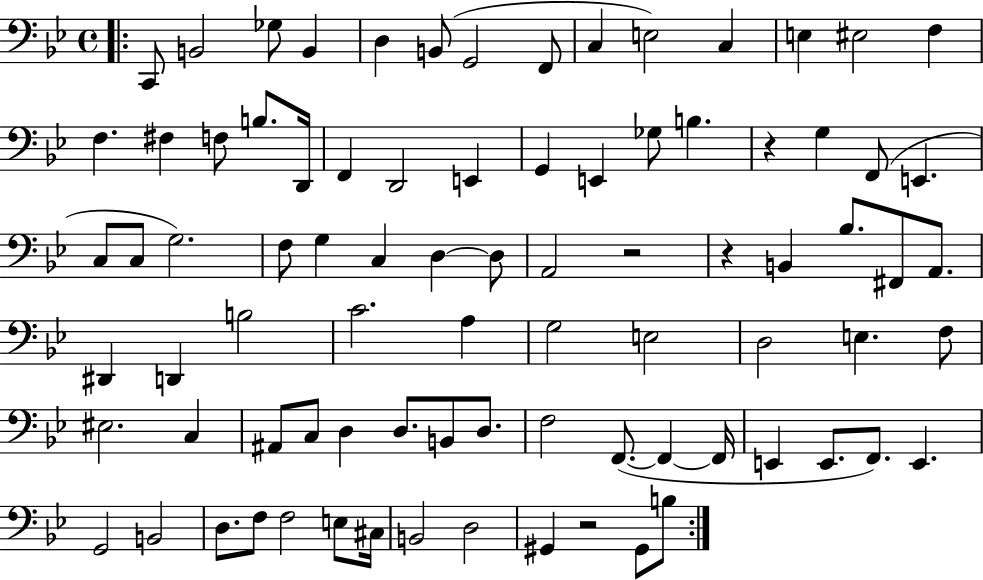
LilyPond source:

{
  \clef bass
  \time 4/4
  \defaultTimeSignature
  \key bes \major
  \repeat volta 2 { \bar ".|:" c,8 b,2 ges8 b,4 | d4 b,8( g,2 f,8 | c4 e2) c4 | e4 eis2 f4 | \break f4. fis4 f8 b8. d,16 | f,4 d,2 e,4 | g,4 e,4 ges8 b4. | r4 g4 f,8( e,4. | \break c8 c8 g2.) | f8 g4 c4 d4~ d8 | a,2 r2 | r4 b,4 bes8. fis,8 a,8. | \break dis,4 d,4 b2 | c'2. a4 | g2 e2 | d2 e4. f8 | \break eis2. c4 | ais,8 c8 d4 d8. b,8 d8. | f2 f,8.~( f,4~ f,16 | e,4 e,8. f,8.) e,4. | \break g,2 b,2 | d8. f8 f2 e8 cis16 | b,2 d2 | gis,4 r2 gis,8 b8 | \break }
}